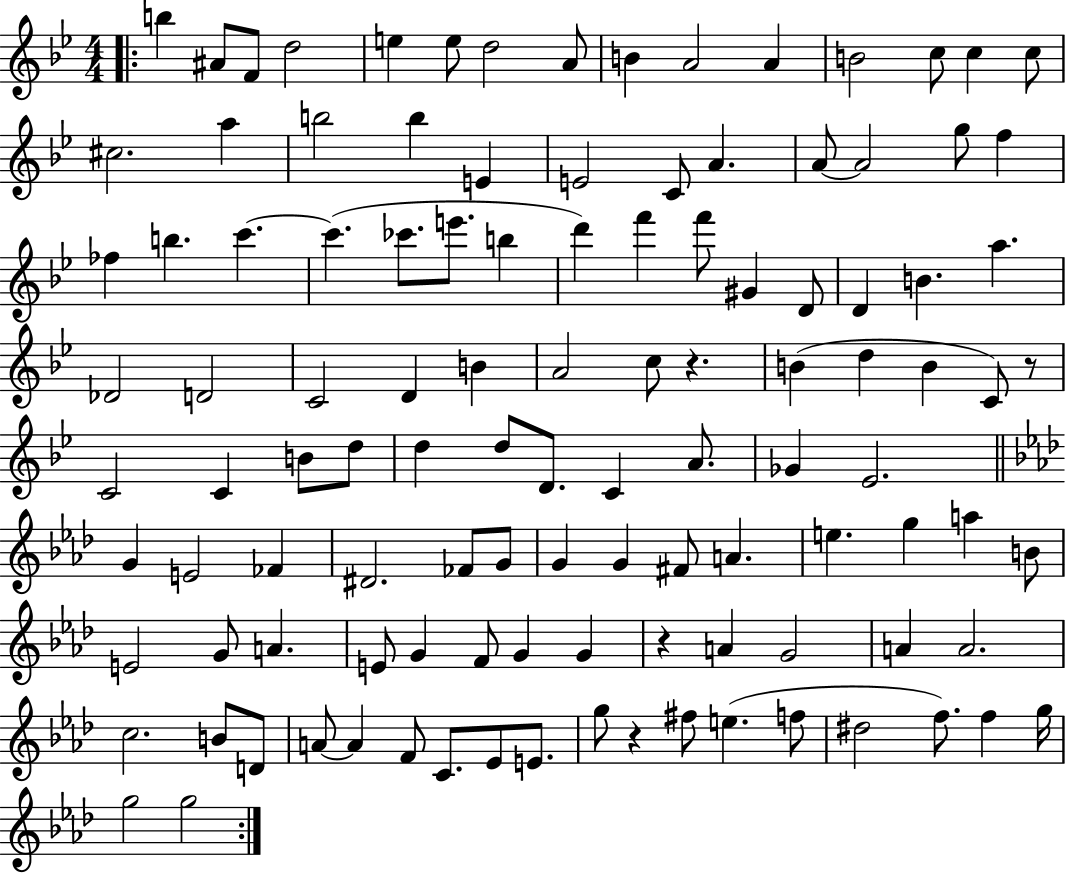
B5/q A#4/e F4/e D5/h E5/q E5/e D5/h A4/e B4/q A4/h A4/q B4/h C5/e C5/q C5/e C#5/h. A5/q B5/h B5/q E4/q E4/h C4/e A4/q. A4/e A4/h G5/e F5/q Fb5/q B5/q. C6/q. C6/q. Cb6/e. E6/e. B5/q D6/q F6/q F6/e G#4/q D4/e D4/q B4/q. A5/q. Db4/h D4/h C4/h D4/q B4/q A4/h C5/e R/q. B4/q D5/q B4/q C4/e R/e C4/h C4/q B4/e D5/e D5/q D5/e D4/e. C4/q A4/e. Gb4/q Eb4/h. G4/q E4/h Fb4/q D#4/h. Fb4/e G4/e G4/q G4/q F#4/e A4/q. E5/q. G5/q A5/q B4/e E4/h G4/e A4/q. E4/e G4/q F4/e G4/q G4/q R/q A4/q G4/h A4/q A4/h. C5/h. B4/e D4/e A4/e A4/q F4/e C4/e. Eb4/e E4/e. G5/e R/q F#5/e E5/q. F5/e D#5/h F5/e. F5/q G5/s G5/h G5/h